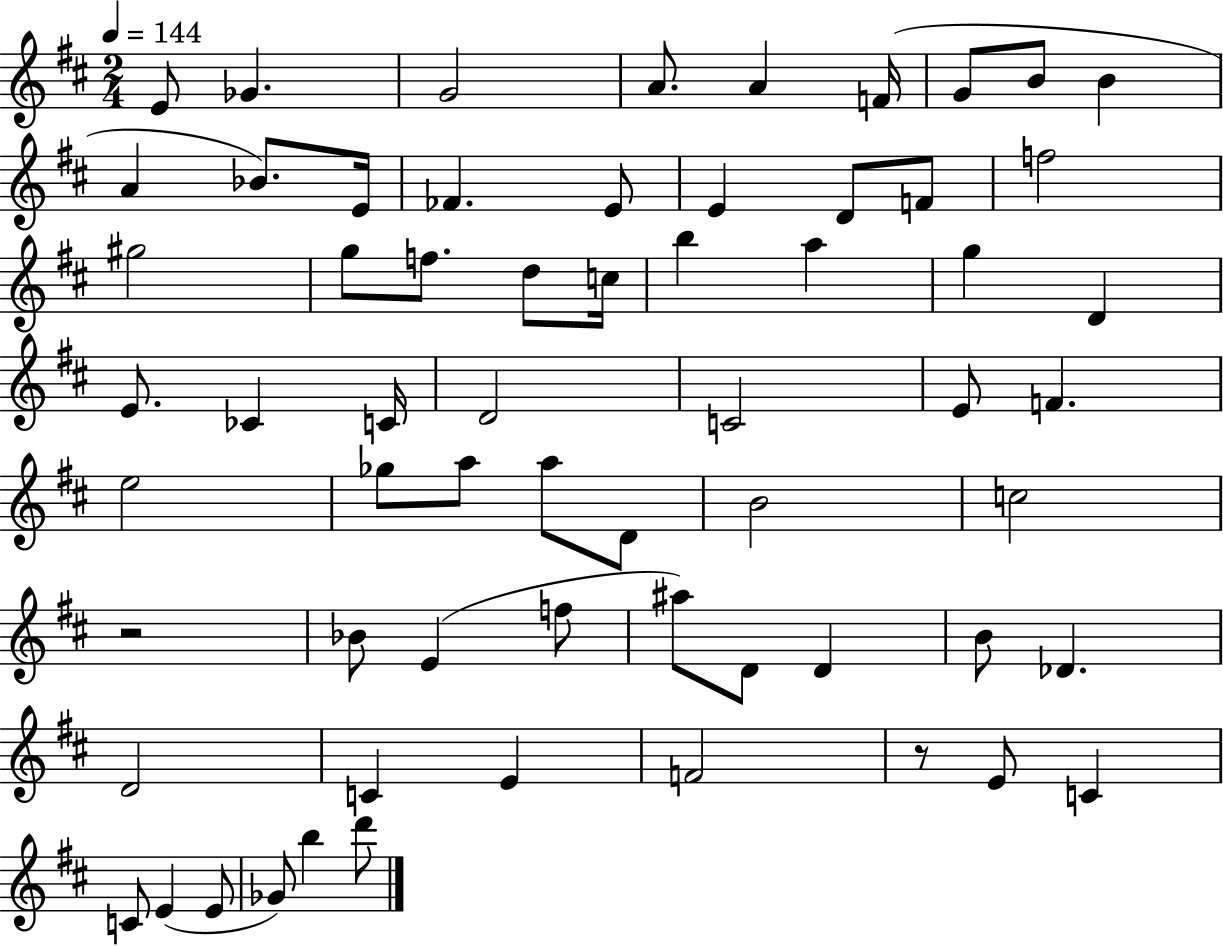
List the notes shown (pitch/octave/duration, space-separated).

E4/e Gb4/q. G4/h A4/e. A4/q F4/s G4/e B4/e B4/q A4/q Bb4/e. E4/s Fb4/q. E4/e E4/q D4/e F4/e F5/h G#5/h G5/e F5/e. D5/e C5/s B5/q A5/q G5/q D4/q E4/e. Cb4/q C4/s D4/h C4/h E4/e F4/q. E5/h Gb5/e A5/e A5/e D4/e B4/h C5/h R/h Bb4/e E4/q F5/e A#5/e D4/e D4/q B4/e Db4/q. D4/h C4/q E4/q F4/h R/e E4/e C4/q C4/e E4/q E4/e Gb4/e B5/q D6/e